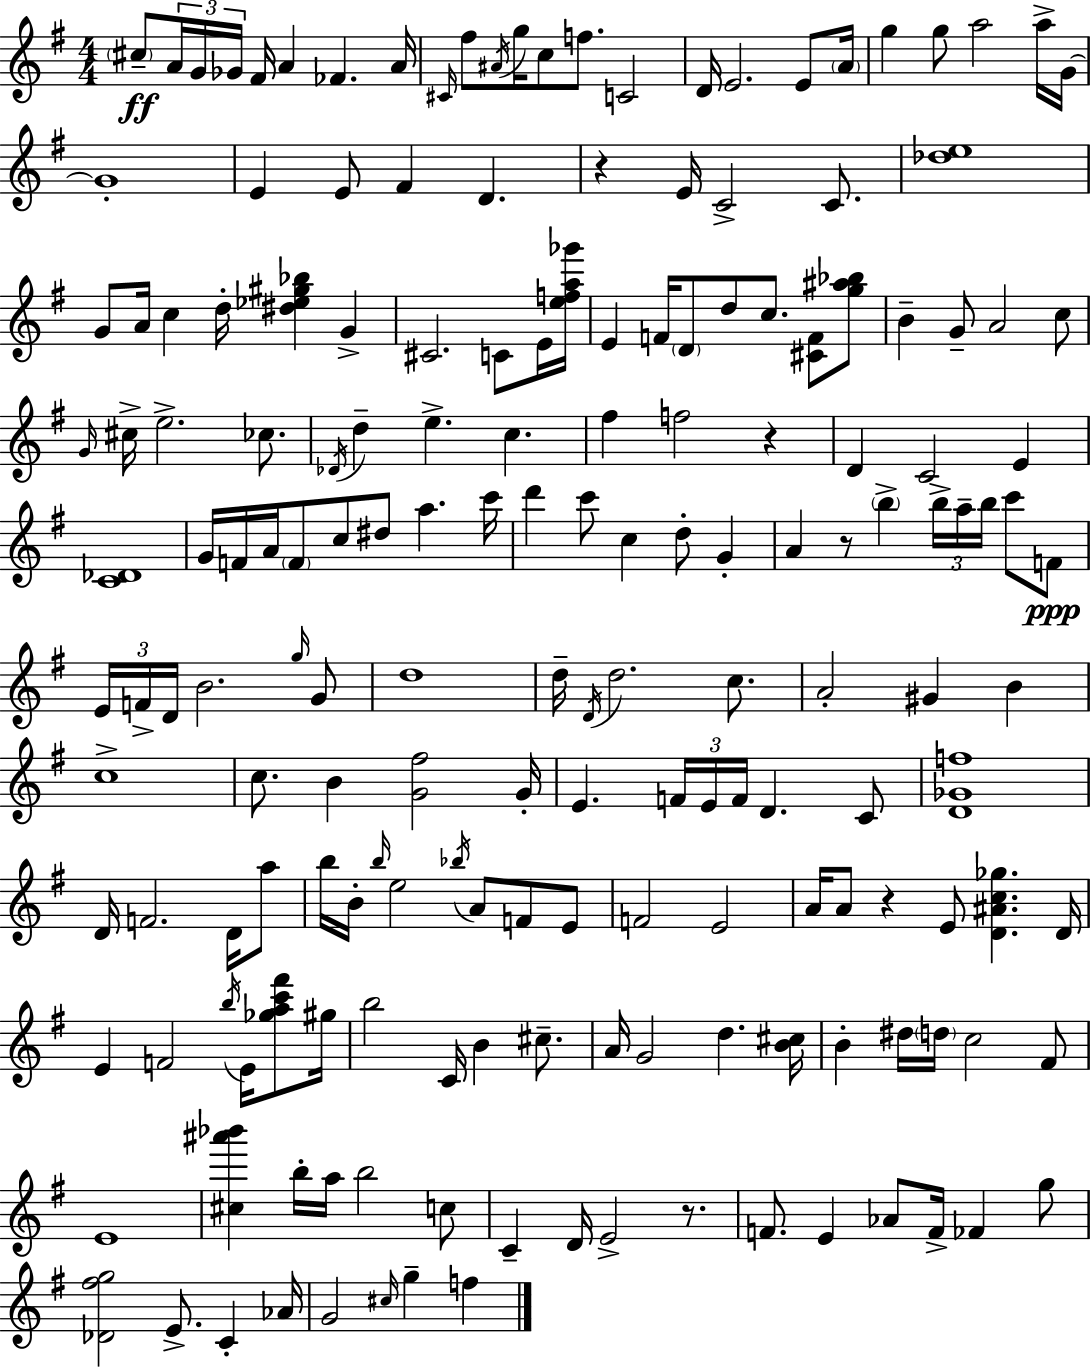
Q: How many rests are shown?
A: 5